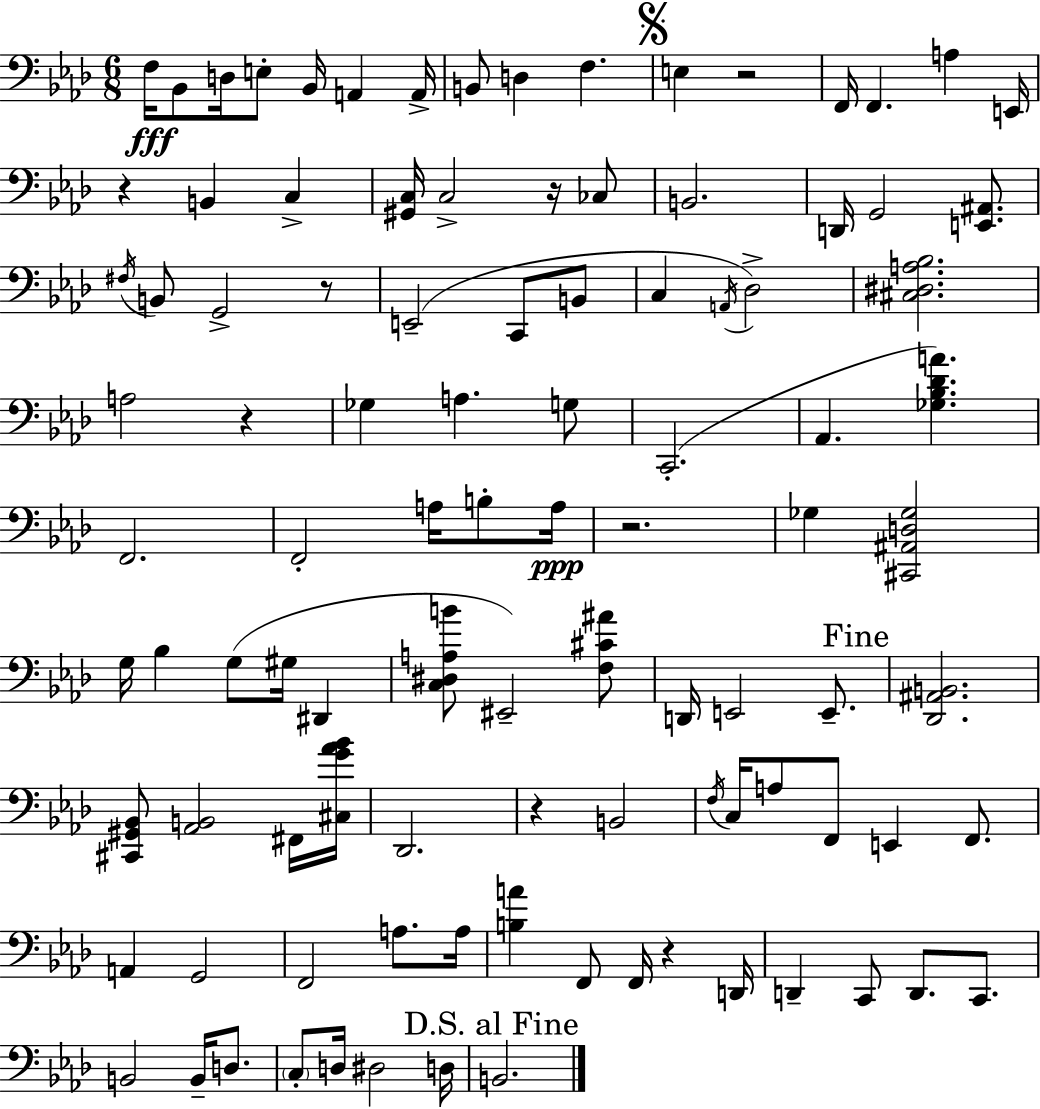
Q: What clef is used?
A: bass